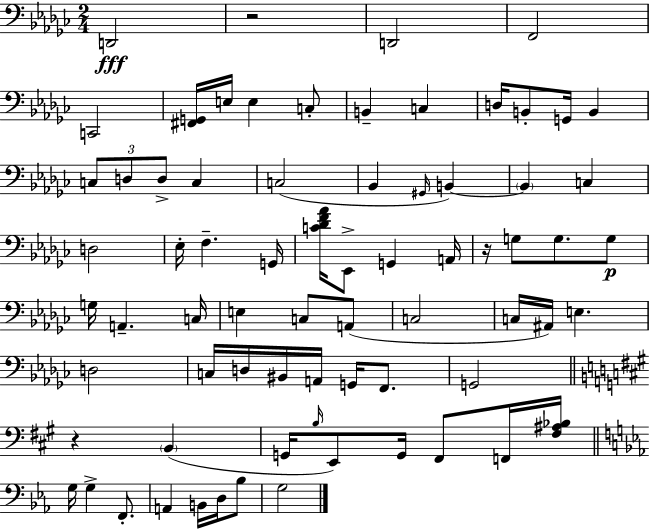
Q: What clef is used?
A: bass